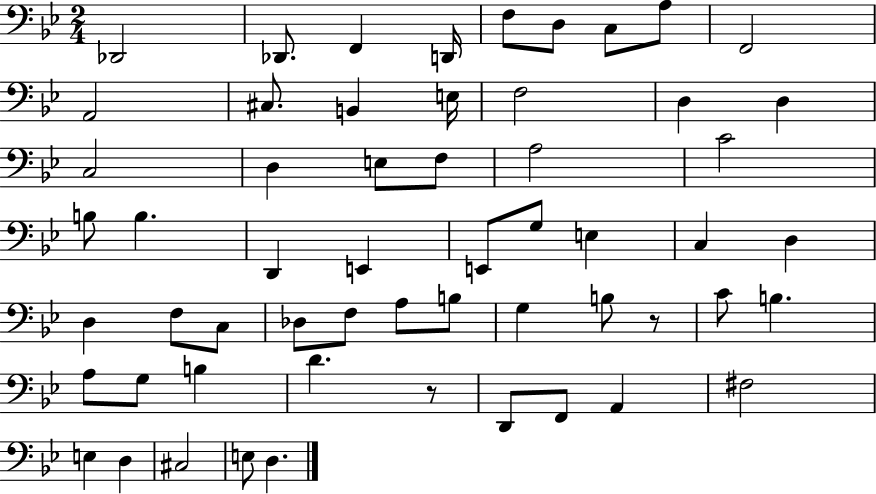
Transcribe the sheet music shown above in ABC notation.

X:1
T:
M:2/4
L:1/8
K:Bb clef=bass
_D,,4 | _D,,3/2 F,,2 =D,,/2 | F, D, C, A, | F,,4 |
A,,4 | ^C,3/2 =B,,2 =E,/2 | F,4 | D,2 D,2 |
C,4 | D,2 =E, F, | A,4 | C4 |
=B, =B,3 | D,,2 =E,,2 | =E,, G, =E,2 | C,2 D,2 |
D,2 F, C, | _D, F, A, =B, | G,2 =B, z | C =B,3 |
A, G, =B,2 | D3 z | D,, F,, A,,2 | ^F,4 |
=E,2 D,2 | ^C,4 | =E, D,3 |]